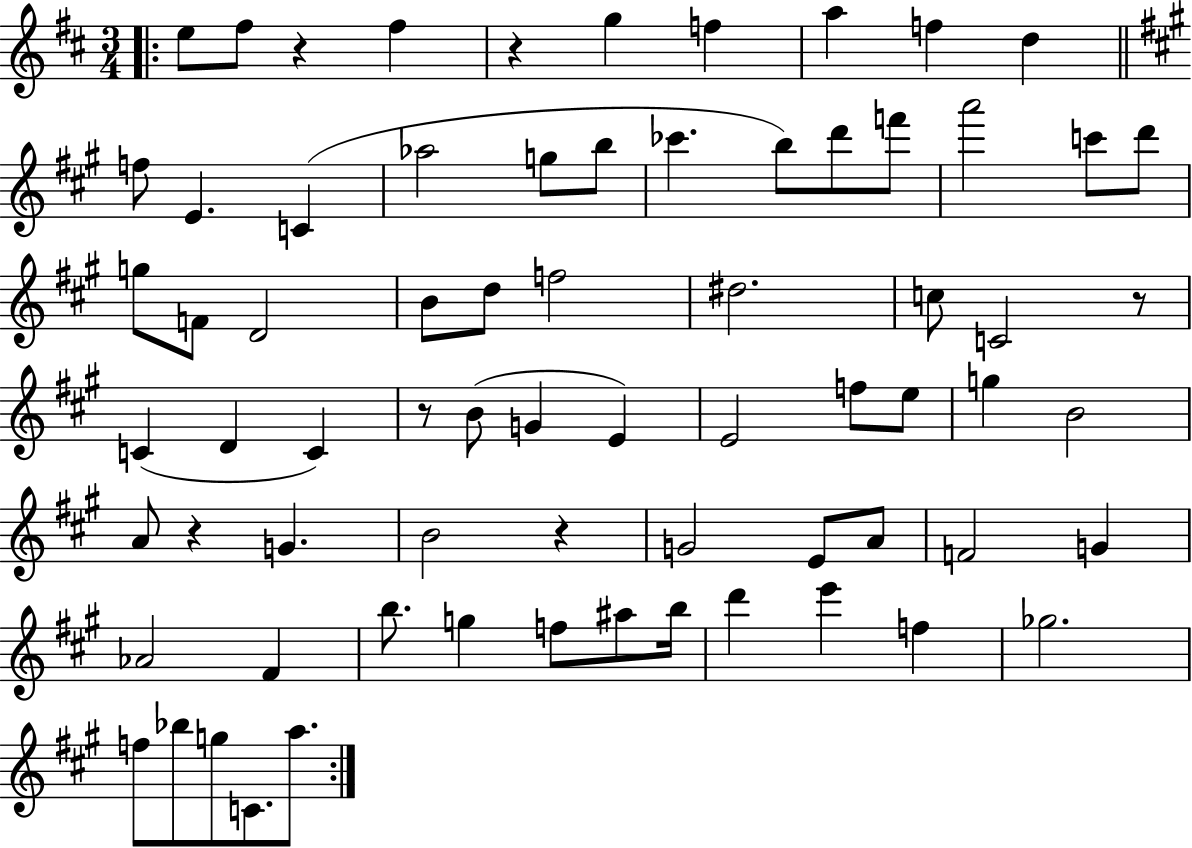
E5/e F#5/e R/q F#5/q R/q G5/q F5/q A5/q F5/q D5/q F5/e E4/q. C4/q Ab5/h G5/e B5/e Cb6/q. B5/e D6/e F6/e A6/h C6/e D6/e G5/e F4/e D4/h B4/e D5/e F5/h D#5/h. C5/e C4/h R/e C4/q D4/q C4/q R/e B4/e G4/q E4/q E4/h F5/e E5/e G5/q B4/h A4/e R/q G4/q. B4/h R/q G4/h E4/e A4/e F4/h G4/q Ab4/h F#4/q B5/e. G5/q F5/e A#5/e B5/s D6/q E6/q F5/q Gb5/h. F5/e Bb5/e G5/e C4/e. A5/e.